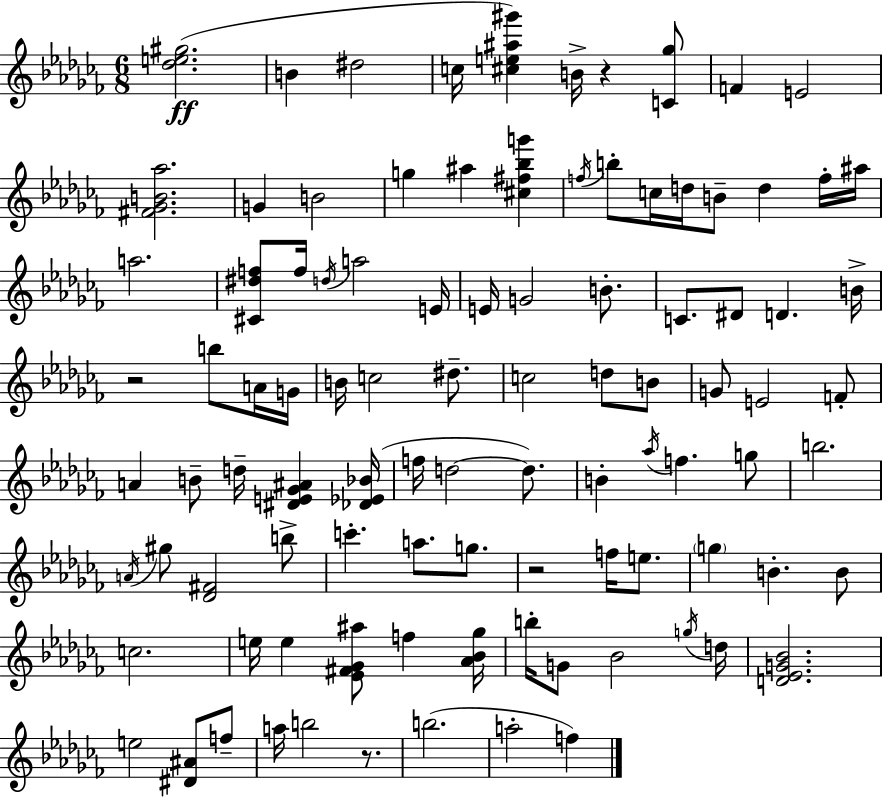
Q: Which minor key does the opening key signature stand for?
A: Ab minor